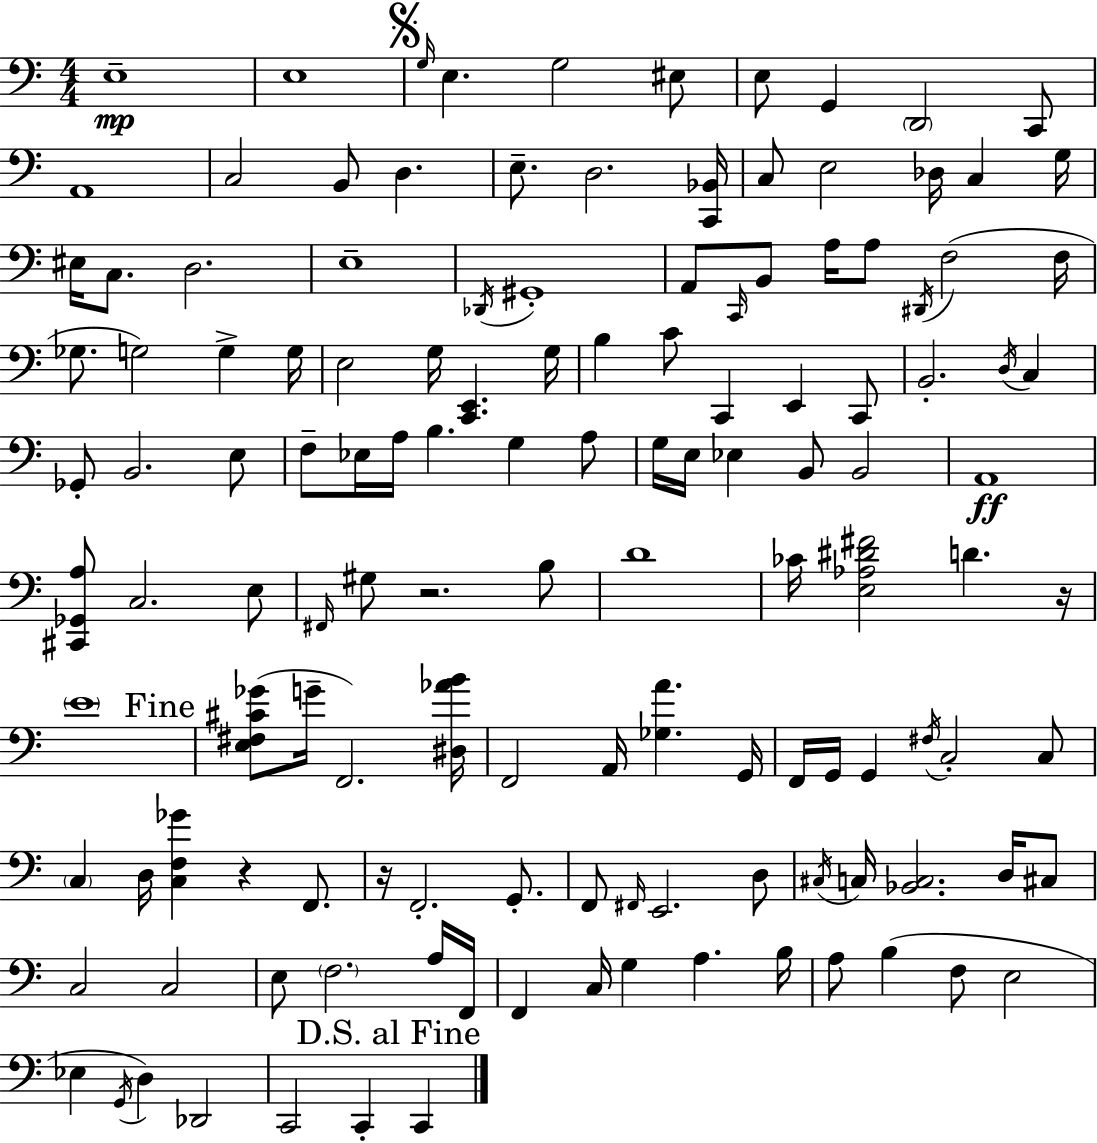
X:1
T:
M:4/4
L:1/8
K:C clef=bass
!mp!!tenuto!E,8 | E,8 !segno!| {G,/2} E,3 G,4 ^E, | E, G,,2 D,,4 C,, |
A,,8 | C,4 B,, D,3 | !tenuto!E,3/2 D,6 [C,,_B,,]/2 | C, E,4 _D,/2 C,2 G,/2 |
^E,/2 C,3/2 D,6 | !tenuto!E,8 | {/_D,,/2} .^G,,8 | A,, {C,,/2} B,, A,/2 A, {/^D,,/2} (F,4 F,/2 |
_G,3/2 =G,4) !accent!=G,2 =G,/2 | E,4 G,/2 [C,,E,,]3 G,/2 | B,2 C C,,2 E,,2 C,, | .B,,6 {/D,/2} C,2 |
._G,, B,,6 E, | !tenuto!F, _E,/2 A,/2 B,3 G,2 A, | G,/2 E,/2 _E,2 B,, B,,4 | !ff!A,,8 |
[^C,,_G,,A,] =C,6 E, | {^F,,/2} ^G, z6 B, | D8 | _C/2 [E,_A,^D^F]4 =D3 z/2 |
E8 "^Fine"| ([E,^F,^C_G] !tenuto!=G/2 =F,,6) [^D,_AB]/2 | F,,4 A,,/2 [_G,A]3 =G,,/2 | F,,/2 G,,/2 G,,2 {/^F,/2} .C,4 C, |
C,2 D,/2 [C,F,_G]2 z2 F,,3/2 | z/2 .F,,6 .G,,3/2 | F,, {^F,,/2} E,,6 D, | {/^C,/2} =C,/2 [_B,,=C,]6 D,/2 ^C, |
C,4 C,4 | E, F,6 A,/2 F,,/2 | F,,2 C,/2 G,2 A,3 B,/2 | A, (B,2 F, E,4 |
_E,2 {/G,,/2} D,2) _D,,4 | C,,4 .C,,2 C,,2 "^D.S. al Fine"|]